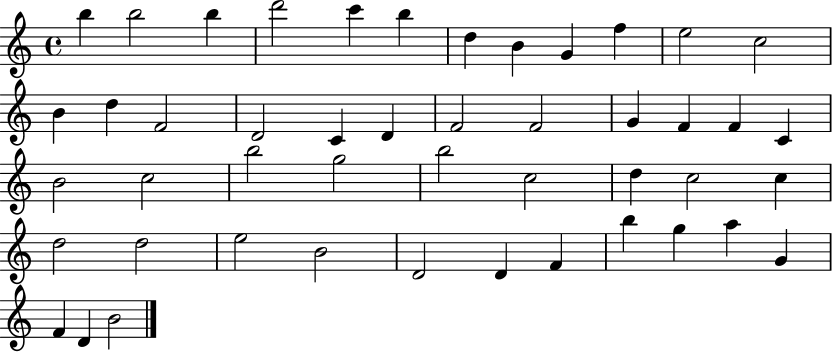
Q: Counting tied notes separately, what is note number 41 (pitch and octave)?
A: B5